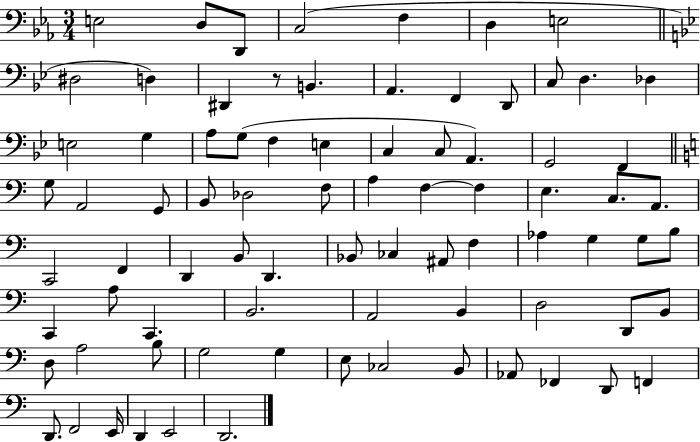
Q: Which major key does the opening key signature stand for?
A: Eb major